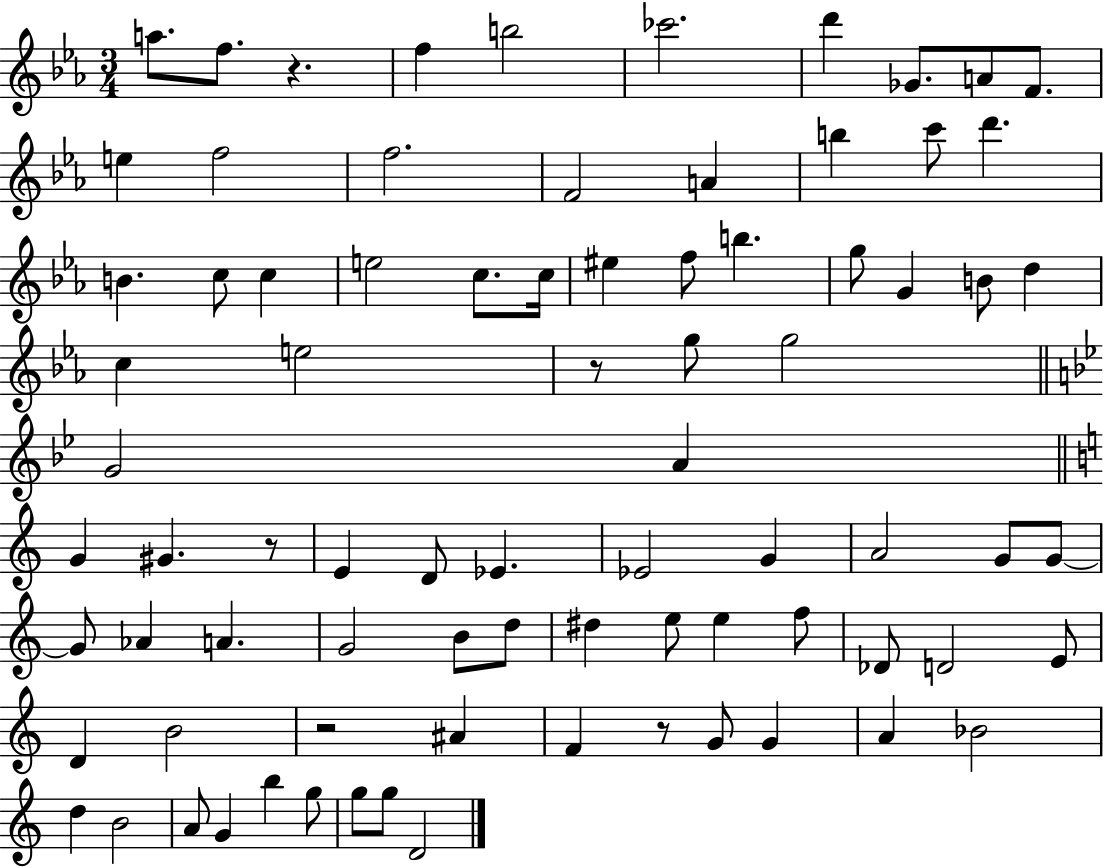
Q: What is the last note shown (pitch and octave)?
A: D4